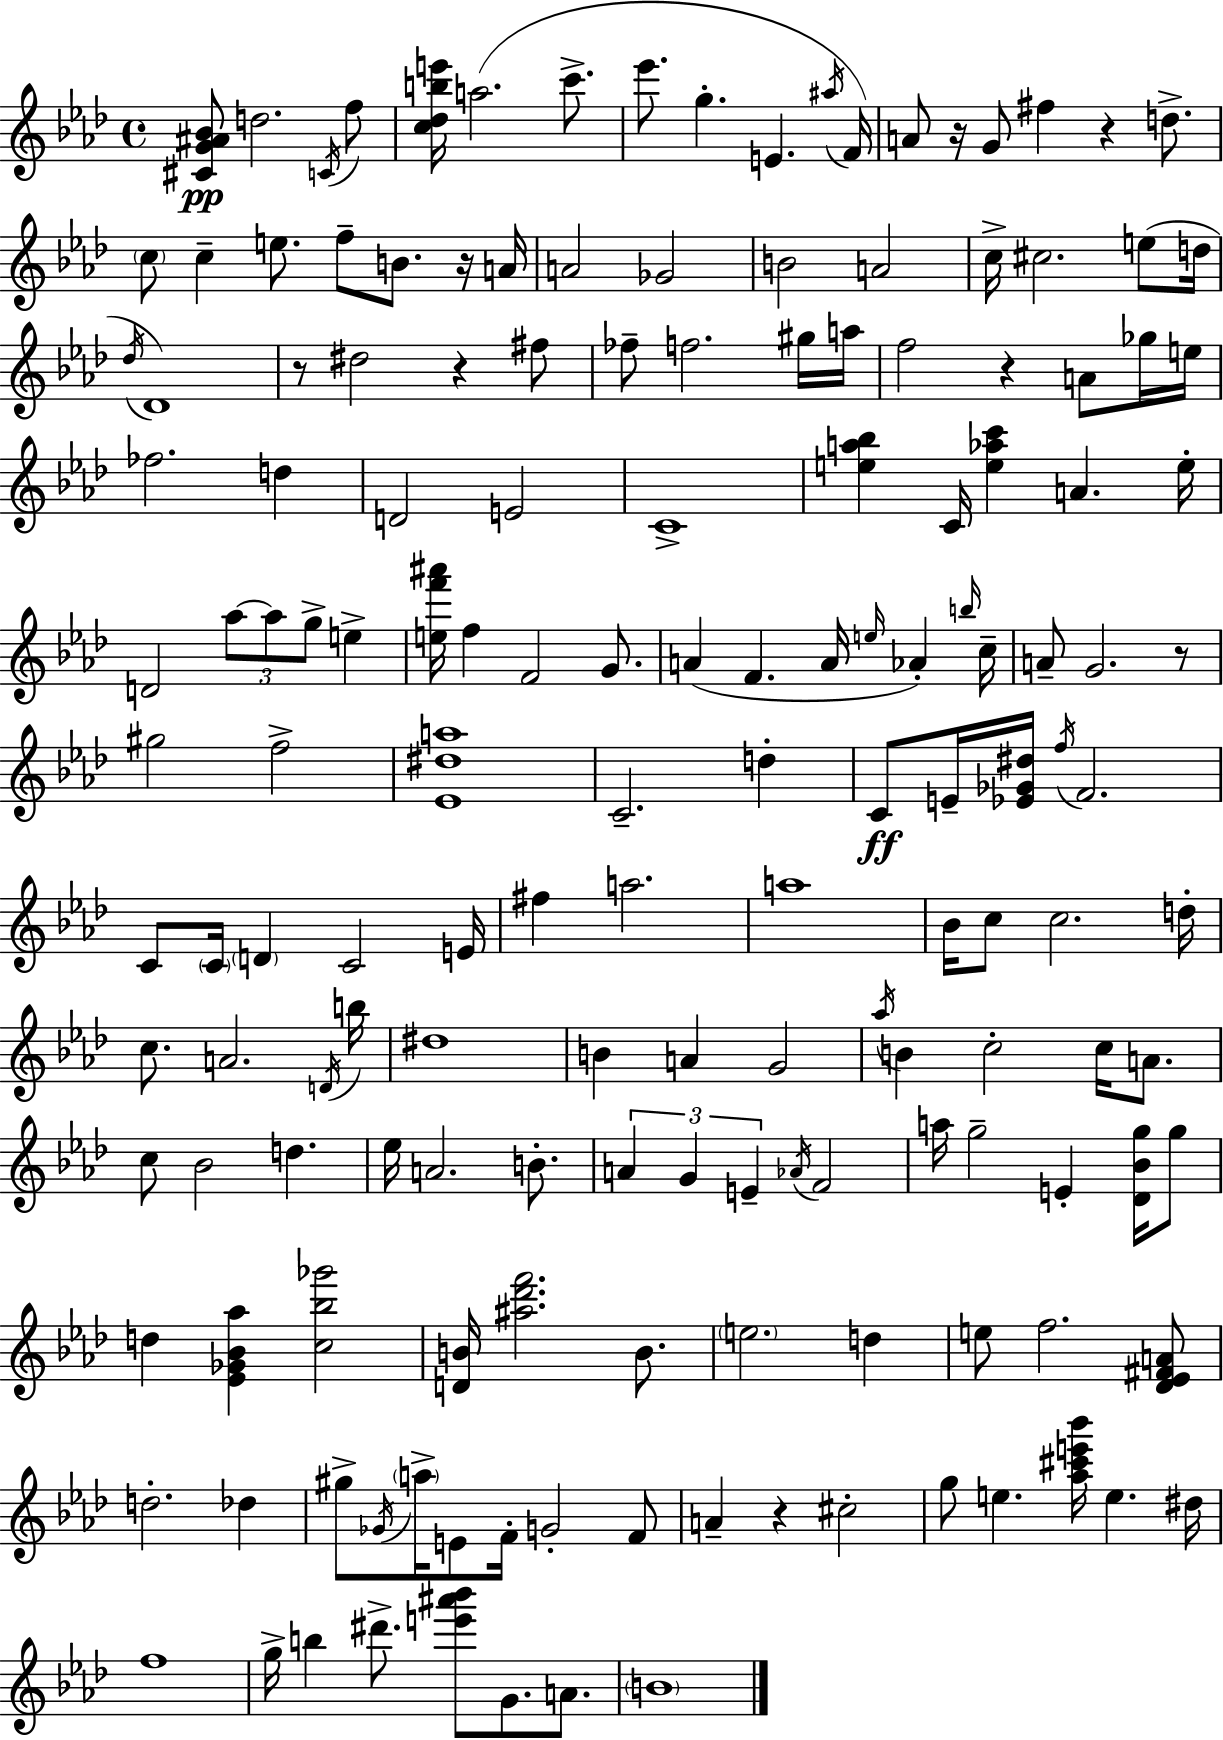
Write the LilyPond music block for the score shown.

{
  \clef treble
  \time 4/4
  \defaultTimeSignature
  \key f \minor
  <cis' g' ais' bes'>8\pp d''2. \acciaccatura { c'16 } f''8 | <c'' des'' b'' e'''>16 a''2.( c'''8.-> | ees'''8. g''4.-. e'4. \acciaccatura { ais''16 }) f'16 | a'8 r16 g'8 fis''4 r4 d''8.-> | \break \parenthesize c''8 c''4-- e''8. f''8-- b'8. r16 a'16 | a'2 ges'2 | b'2 a'2 | c''16-> cis''2. e''8( d''16 | \break \acciaccatura { des''16 } des'1) | r8 dis''2 r4 fis''8 | fes''8-- f''2. gis''16 a''16 | f''2 r4 a'8 ges''16 e''16 | \break fes''2. d''4 | d'2 e'2 | c'1-> | <e'' a'' bes''>4 c'16 <e'' aes'' c'''>4 a'4. e''16-. | \break d'2 \tuplet 3/2 { aes''8~ aes''8 g''8-> } e''4-> | <e'' f''' ais'''>16 f''4 f'2 g'8. | a'4( f'4. a'16 \grace { e''16 } aes'4-.) \grace { b''16 } c''16-- | a'8-- g'2. r8 | \break gis''2 f''2-> | <ees' dis'' a''>1 | c'2.-- d''4-. | c'8\ff e'16-- <ees' ges' dis''>16 \acciaccatura { f''16 } f'2. | \break c'8 \parenthesize c'16 \parenthesize d'4 c'2 e'16 | fis''4 a''2. | a''1 | bes'16 c''8 c''2. d''16-. | \break c''8. a'2. \acciaccatura { d'16 } b''16 | dis''1 | b'4 a'4 g'2 | \acciaccatura { aes''16 } b'4 c''2-. c''16 a'8. | \break c''8 bes'2 d''4. | ees''16 a'2. b'8.-. | \tuplet 3/2 { a'4 g'4 e'4-- } \acciaccatura { aes'16 } f'2 | a''16 g''2-- e'4-. <des' bes' g''>16 g''8 | \break d''4 <ees' ges' bes' aes''>4 <c'' bes'' ges'''>2 | <d' b'>16 <ais'' des''' f'''>2. b'8. | \parenthesize e''2. d''4 | e''8 f''2. <des' ees' fis' a'>8 | \break d''2.-. des''4 | gis''8-> \acciaccatura { ges'16 } \parenthesize a''16-> e'8 f'16-. g'2-. f'8 | a'4-- r4 cis''2-. | g''8 e''4. <aes'' cis''' e''' bes'''>16 e''4. dis''16 | \break f''1 | g''16-> b''4 dis'''8.-> <e''' ais''' bes'''>8 g'8. a'8. | \parenthesize b'1 | \bar "|."
}